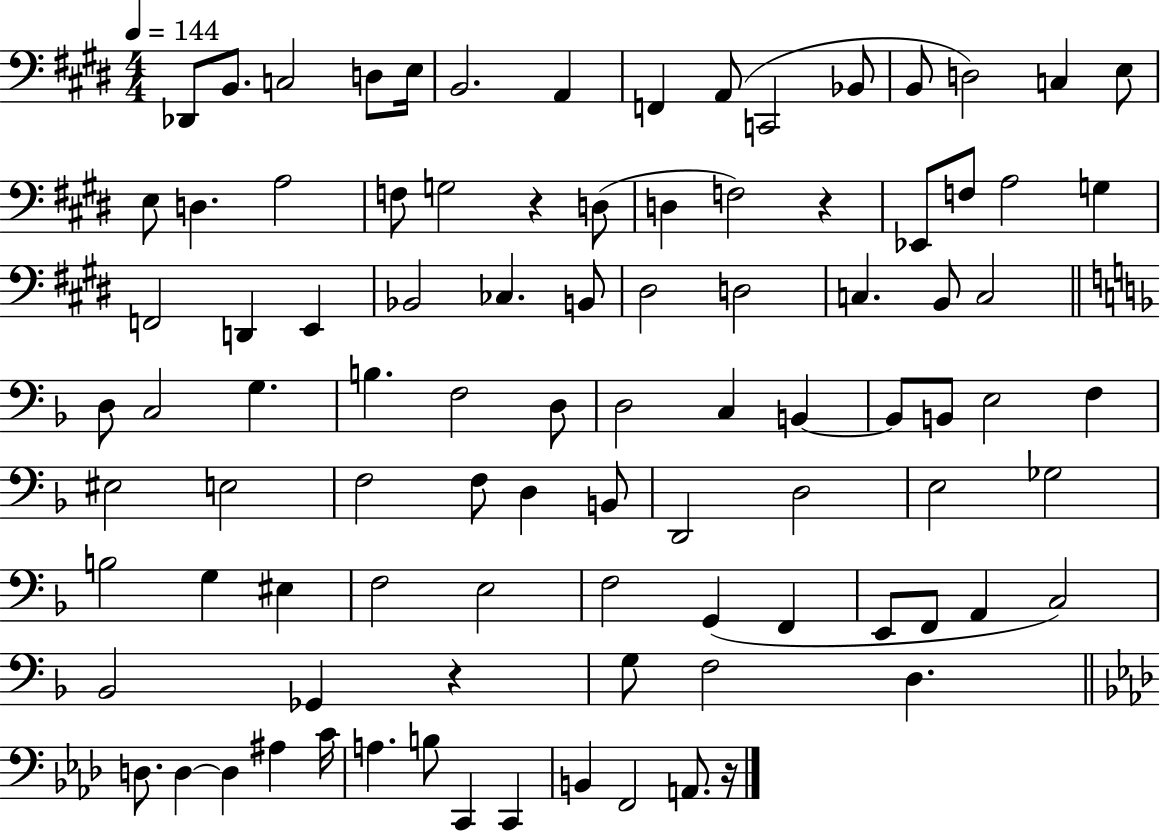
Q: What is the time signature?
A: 4/4